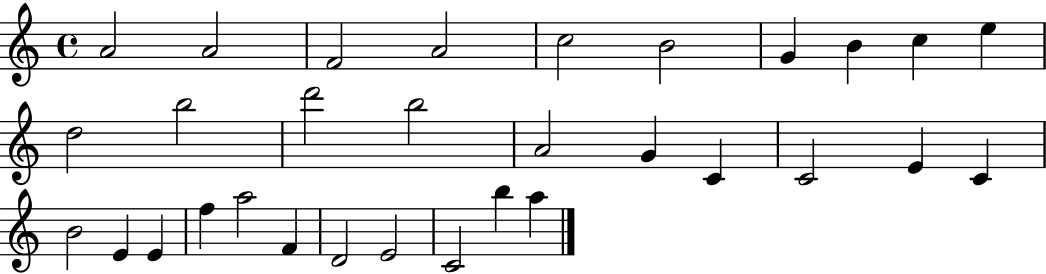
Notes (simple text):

A4/h A4/h F4/h A4/h C5/h B4/h G4/q B4/q C5/q E5/q D5/h B5/h D6/h B5/h A4/h G4/q C4/q C4/h E4/q C4/q B4/h E4/q E4/q F5/q A5/h F4/q D4/h E4/h C4/h B5/q A5/q